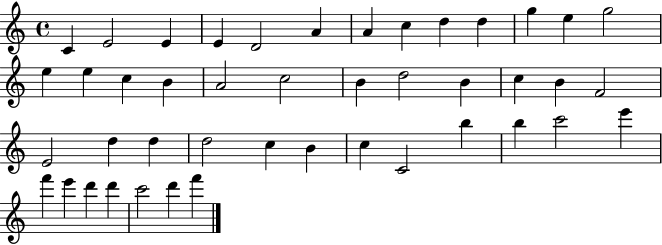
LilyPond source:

{
  \clef treble
  \time 4/4
  \defaultTimeSignature
  \key c \major
  c'4 e'2 e'4 | e'4 d'2 a'4 | a'4 c''4 d''4 d''4 | g''4 e''4 g''2 | \break e''4 e''4 c''4 b'4 | a'2 c''2 | b'4 d''2 b'4 | c''4 b'4 f'2 | \break e'2 d''4 d''4 | d''2 c''4 b'4 | c''4 c'2 b''4 | b''4 c'''2 e'''4 | \break f'''4 e'''4 d'''4 d'''4 | c'''2 d'''4 f'''4 | \bar "|."
}